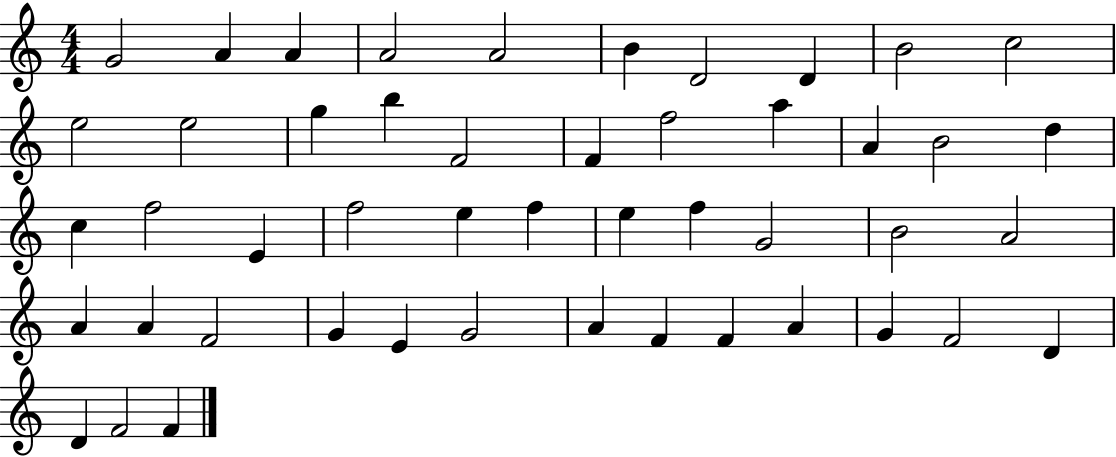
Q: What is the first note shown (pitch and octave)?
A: G4